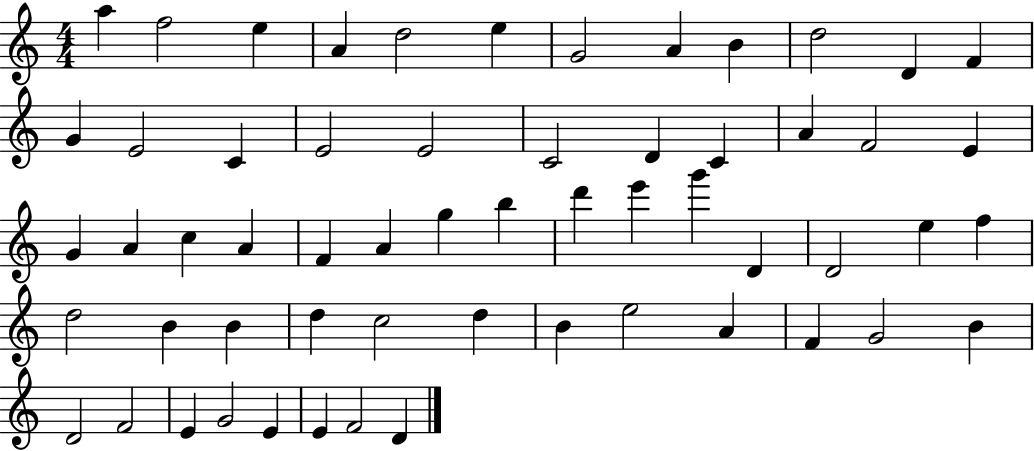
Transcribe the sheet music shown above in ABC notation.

X:1
T:
M:4/4
L:1/8
K:C
a2 f4 e2 | A2 d4 e2 | G4 A2 B2 | d4 D2 F2 |
G2 E4 C2 | E4 E4 | C4 D2 C2 | A2 F4 E2 |
G2 A2 c2 A2 | F2 A2 g2 b2 | d'2 e'2 g'2 D2 | D4 e2 f2 |
d4 B2 B2 | d2 c4 d2 | B2 e4 A2 | F2 G4 B2 |
D4 F4 | E2 G4 E2 | E2 F4 D2 |]